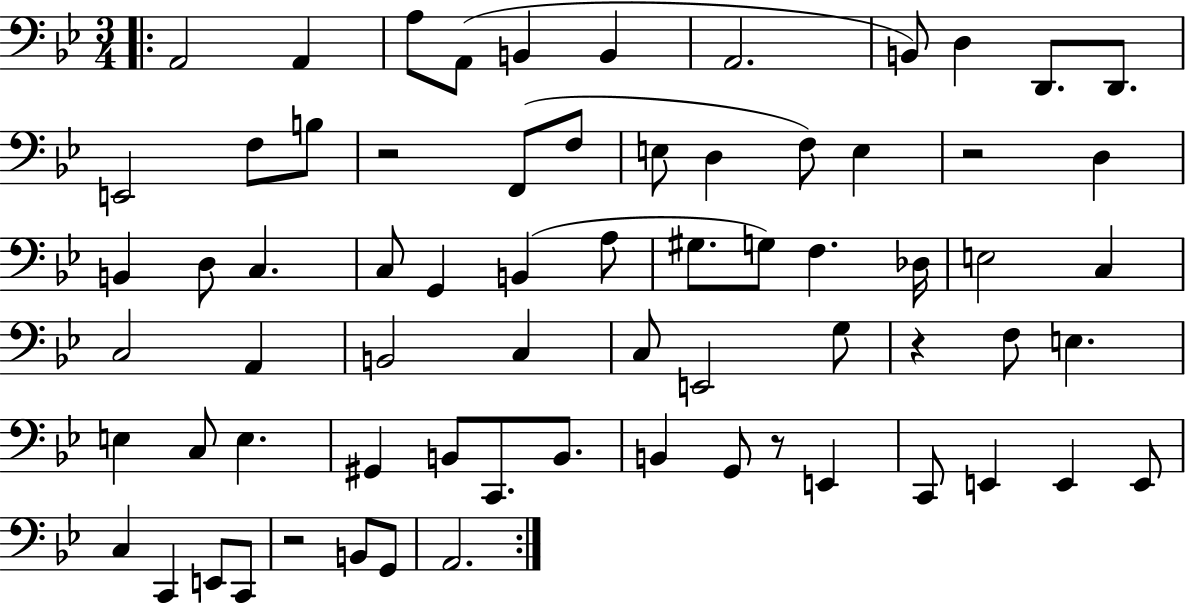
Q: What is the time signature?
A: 3/4